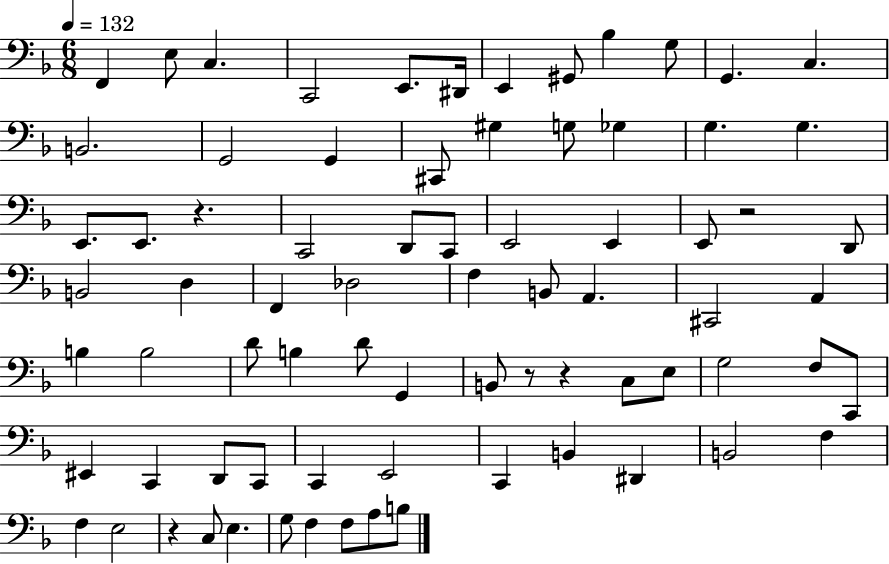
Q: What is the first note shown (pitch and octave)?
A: F2